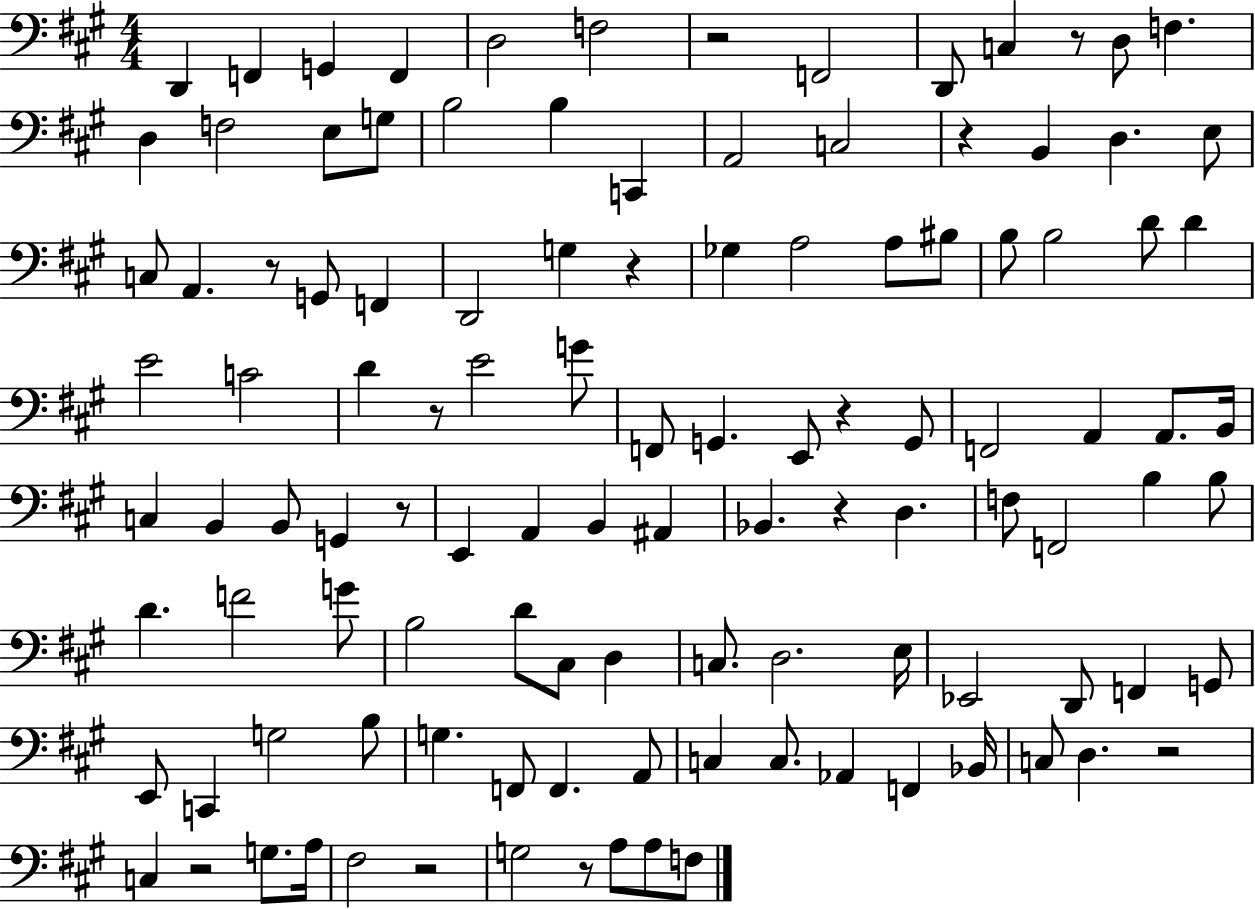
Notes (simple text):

D2/q F2/q G2/q F2/q D3/h F3/h R/h F2/h D2/e C3/q R/e D3/e F3/q. D3/q F3/h E3/e G3/e B3/h B3/q C2/q A2/h C3/h R/q B2/q D3/q. E3/e C3/e A2/q. R/e G2/e F2/q D2/h G3/q R/q Gb3/q A3/h A3/e B#3/e B3/e B3/h D4/e D4/q E4/h C4/h D4/q R/e E4/h G4/e F2/e G2/q. E2/e R/q G2/e F2/h A2/q A2/e. B2/s C3/q B2/q B2/e G2/q R/e E2/q A2/q B2/q A#2/q Bb2/q. R/q D3/q. F3/e F2/h B3/q B3/e D4/q. F4/h G4/e B3/h D4/e C#3/e D3/q C3/e. D3/h. E3/s Eb2/h D2/e F2/q G2/e E2/e C2/q G3/h B3/e G3/q. F2/e F2/q. A2/e C3/q C3/e. Ab2/q F2/q Bb2/s C3/e D3/q. R/h C3/q R/h G3/e. A3/s F#3/h R/h G3/h R/e A3/e A3/e F3/e